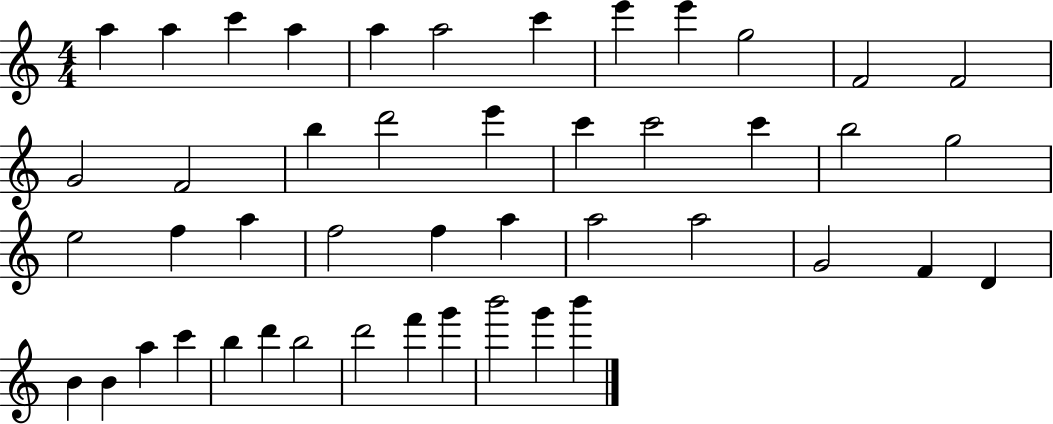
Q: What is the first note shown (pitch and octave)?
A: A5